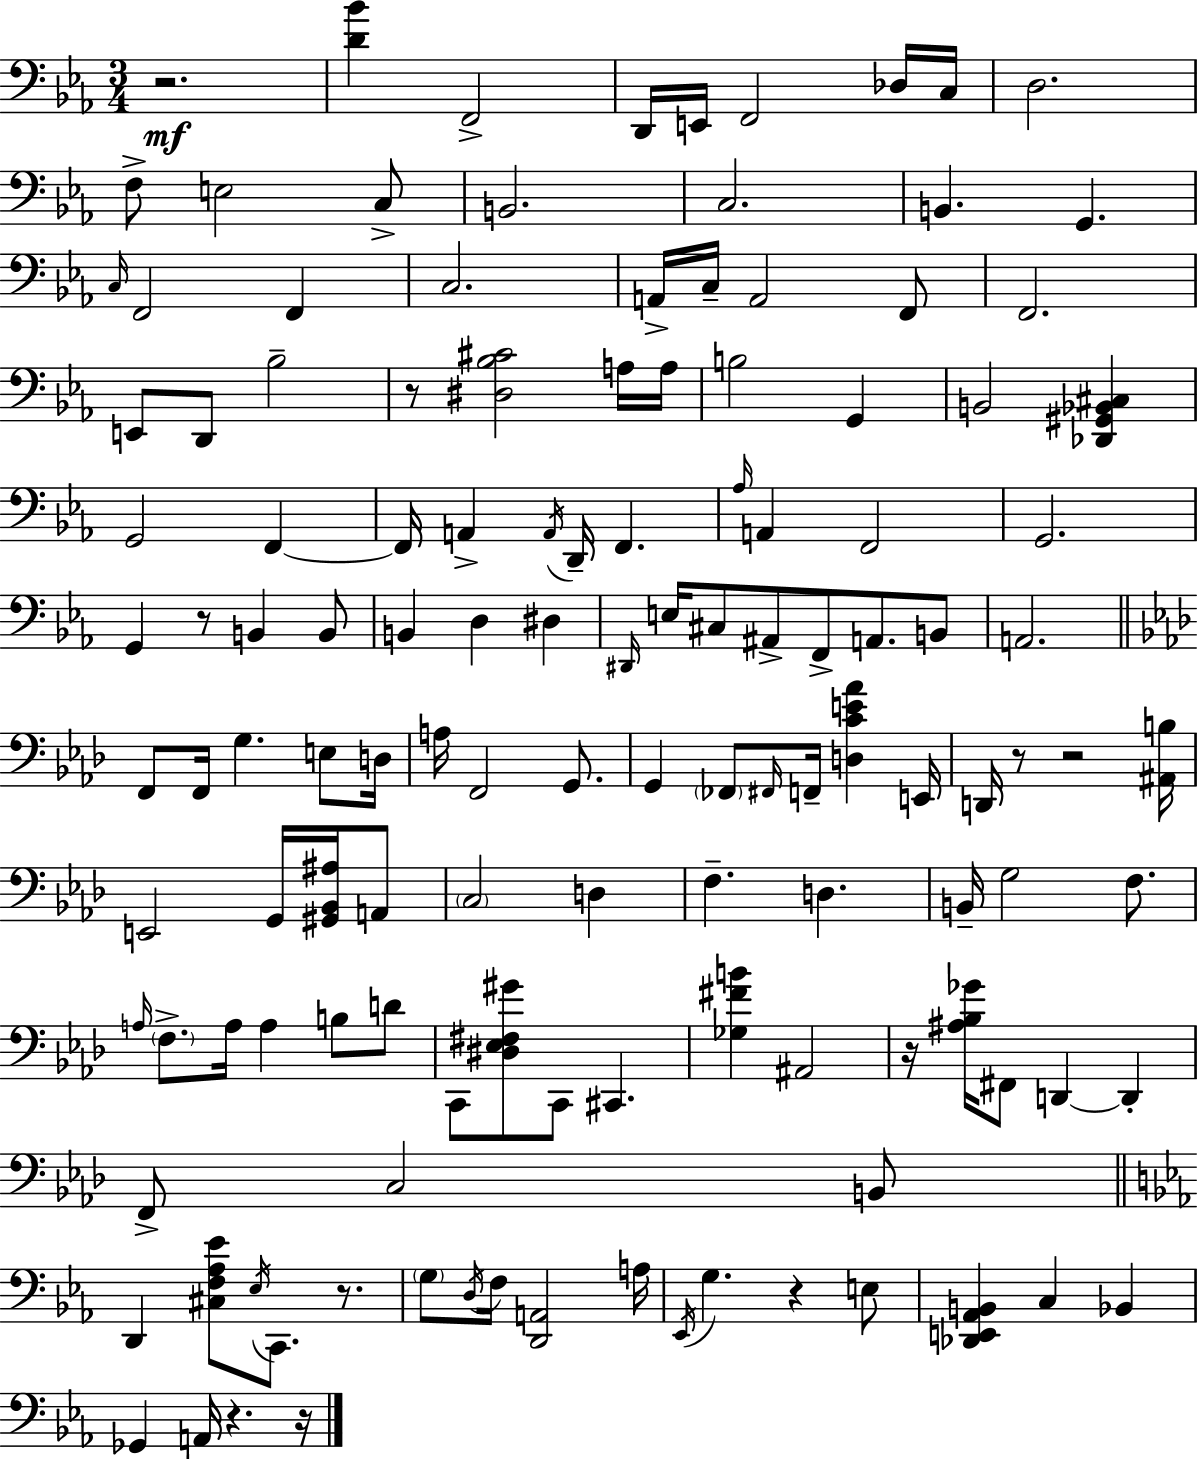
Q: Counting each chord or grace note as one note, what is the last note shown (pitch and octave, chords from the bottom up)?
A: A2